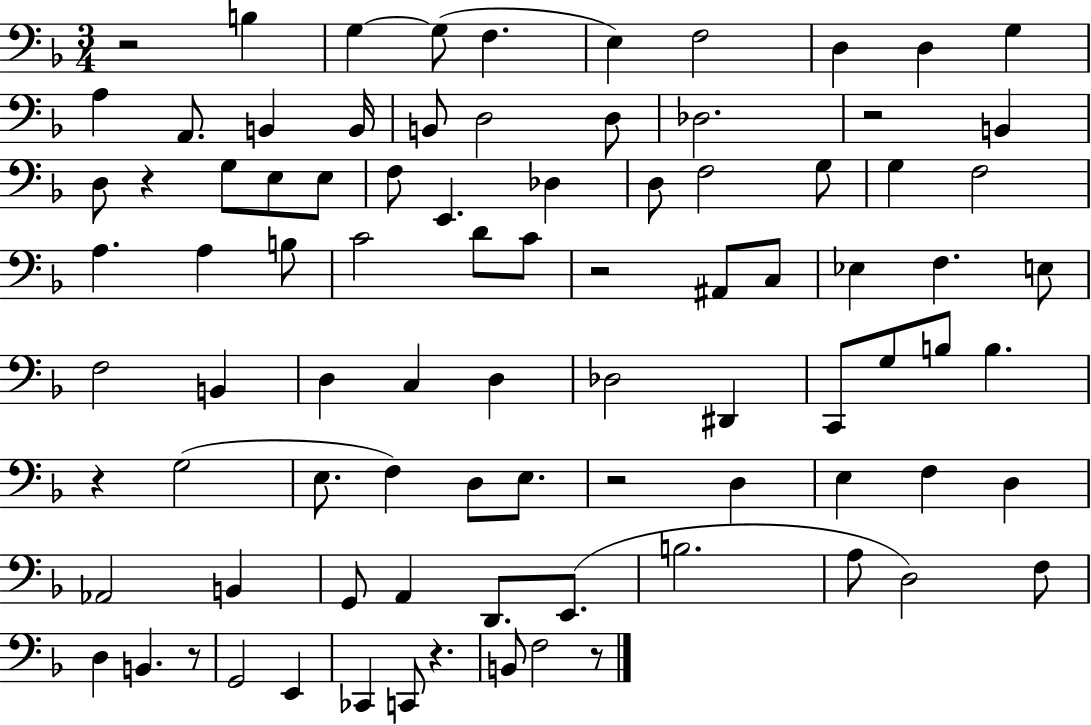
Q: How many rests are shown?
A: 9